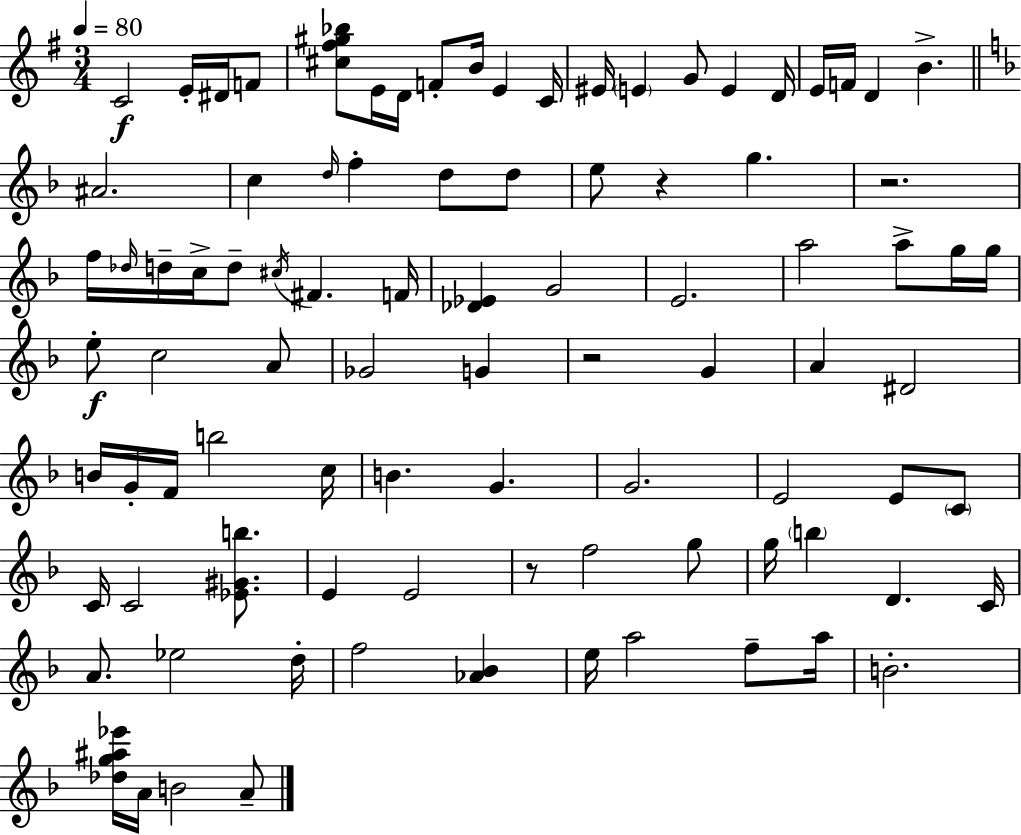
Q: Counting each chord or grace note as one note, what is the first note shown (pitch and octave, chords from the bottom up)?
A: C4